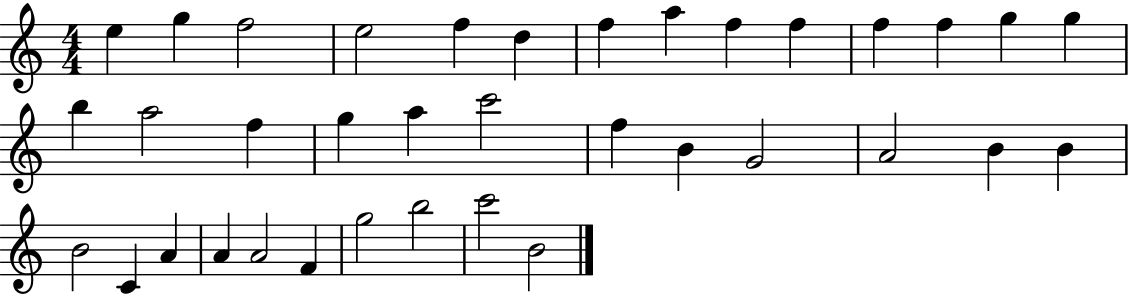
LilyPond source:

{
  \clef treble
  \numericTimeSignature
  \time 4/4
  \key c \major
  e''4 g''4 f''2 | e''2 f''4 d''4 | f''4 a''4 f''4 f''4 | f''4 f''4 g''4 g''4 | \break b''4 a''2 f''4 | g''4 a''4 c'''2 | f''4 b'4 g'2 | a'2 b'4 b'4 | \break b'2 c'4 a'4 | a'4 a'2 f'4 | g''2 b''2 | c'''2 b'2 | \break \bar "|."
}